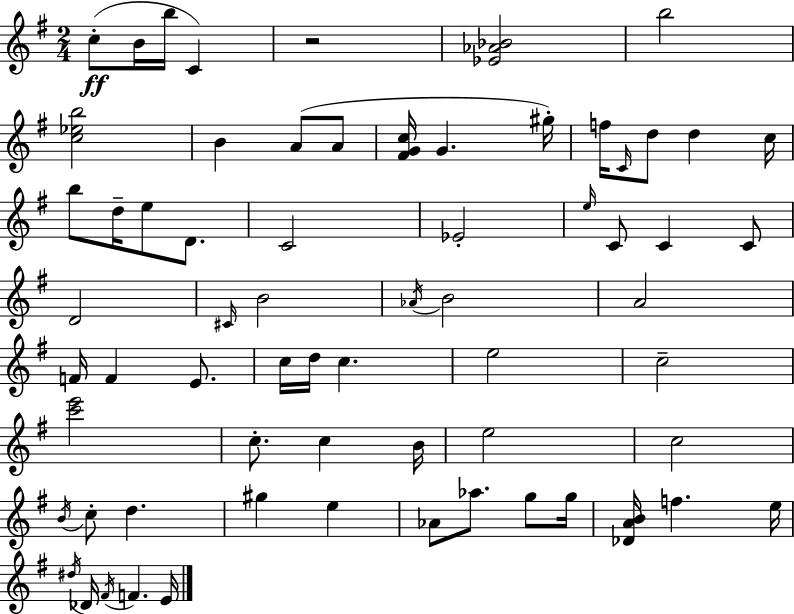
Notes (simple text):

C5/e B4/s B5/s C4/q R/h [Eb4,Ab4,Bb4]/h B5/h [C5,Eb5,B5]/h B4/q A4/e A4/e [F#4,G4,C5]/s G4/q. G#5/s F5/s {C4/s} D5/e D5/q C5/s B5/e D5/s E5/e D4/e. C4/h Eb4/h {E5/s} C4/e C4/q C4/e D4/h {C#4/s} B4/h {Ab4/s} B4/h A4/h F4/s F4/q E4/e. C5/s D5/s C5/q. E5/h C5/h [C6,E6]/h C5/e. C5/q B4/s E5/h C5/h {B4/s} C5/e D5/q. G#5/q E5/q Ab4/e Ab5/e. G5/e G5/s [Db4,A4,B4]/s F5/q. E5/s {D#5/s} Db4/s {F#4/s} F4/q. E4/s